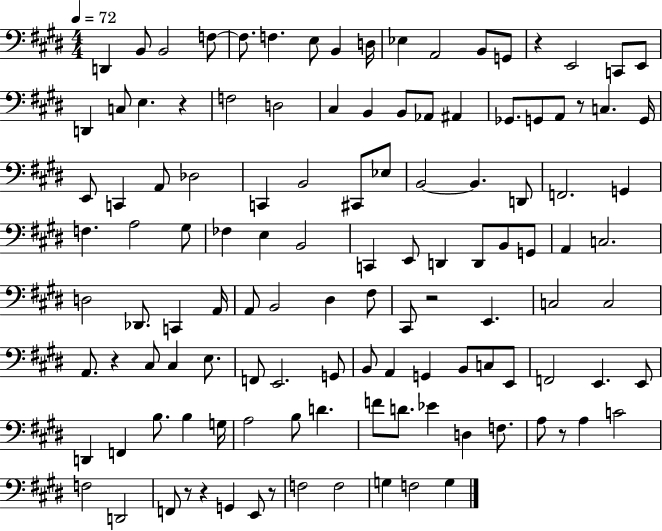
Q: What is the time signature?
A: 4/4